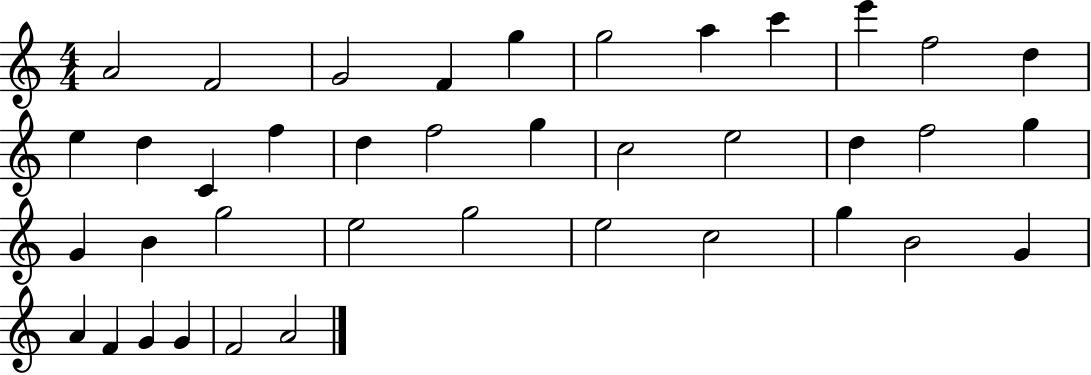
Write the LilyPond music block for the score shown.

{
  \clef treble
  \numericTimeSignature
  \time 4/4
  \key c \major
  a'2 f'2 | g'2 f'4 g''4 | g''2 a''4 c'''4 | e'''4 f''2 d''4 | \break e''4 d''4 c'4 f''4 | d''4 f''2 g''4 | c''2 e''2 | d''4 f''2 g''4 | \break g'4 b'4 g''2 | e''2 g''2 | e''2 c''2 | g''4 b'2 g'4 | \break a'4 f'4 g'4 g'4 | f'2 a'2 | \bar "|."
}